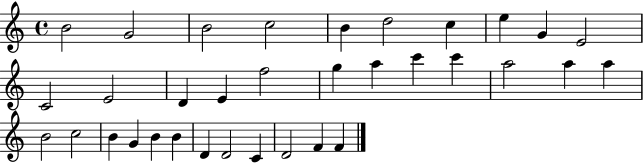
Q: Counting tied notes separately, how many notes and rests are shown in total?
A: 34